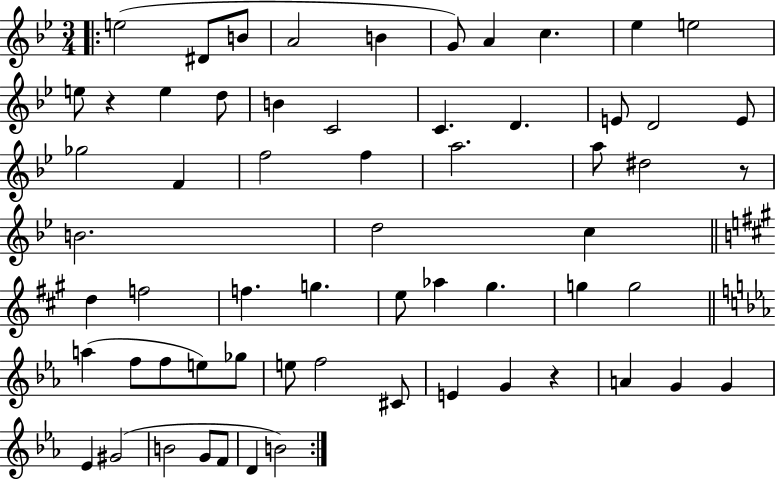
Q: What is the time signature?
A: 3/4